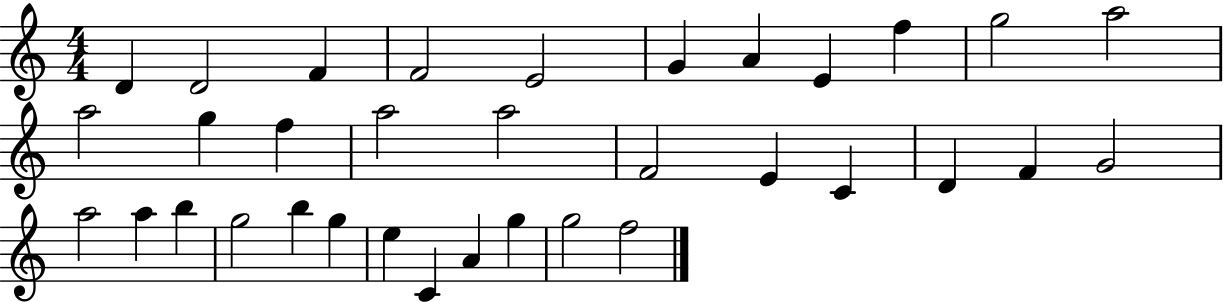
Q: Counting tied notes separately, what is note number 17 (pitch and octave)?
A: F4